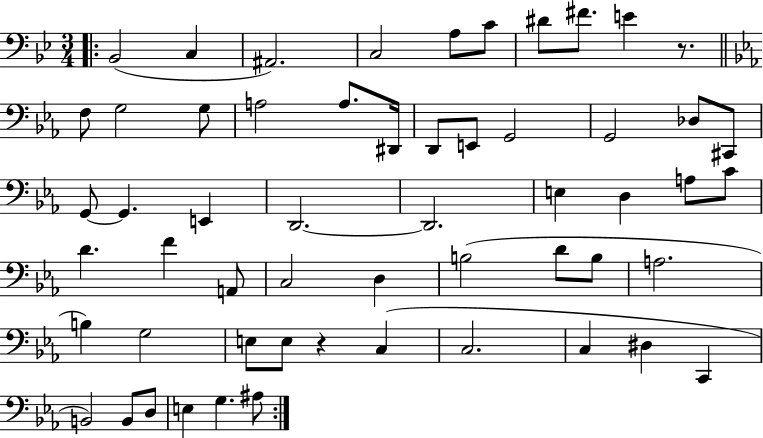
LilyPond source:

{
  \clef bass
  \numericTimeSignature
  \time 3/4
  \key bes \major
  \repeat volta 2 { \bar ".|:" bes,2( c4 | ais,2.) | c2 a8 c'8 | dis'8 fis'8. e'4 r8. | \break \bar "||" \break \key ees \major f8 g2 g8 | a2 a8. dis,16 | d,8 e,8 g,2 | g,2 des8 cis,8 | \break g,8~ g,4. e,4 | d,2.~ | d,2. | e4 d4 a8 c'8 | \break d'4. f'4 a,8 | c2 d4 | b2( d'8 b8 | a2. | \break b4) g2 | e8 e8 r4 c4( | c2. | c4 dis4 c,4 | \break b,2) b,8 d8 | e4 g4. ais8 | }
}